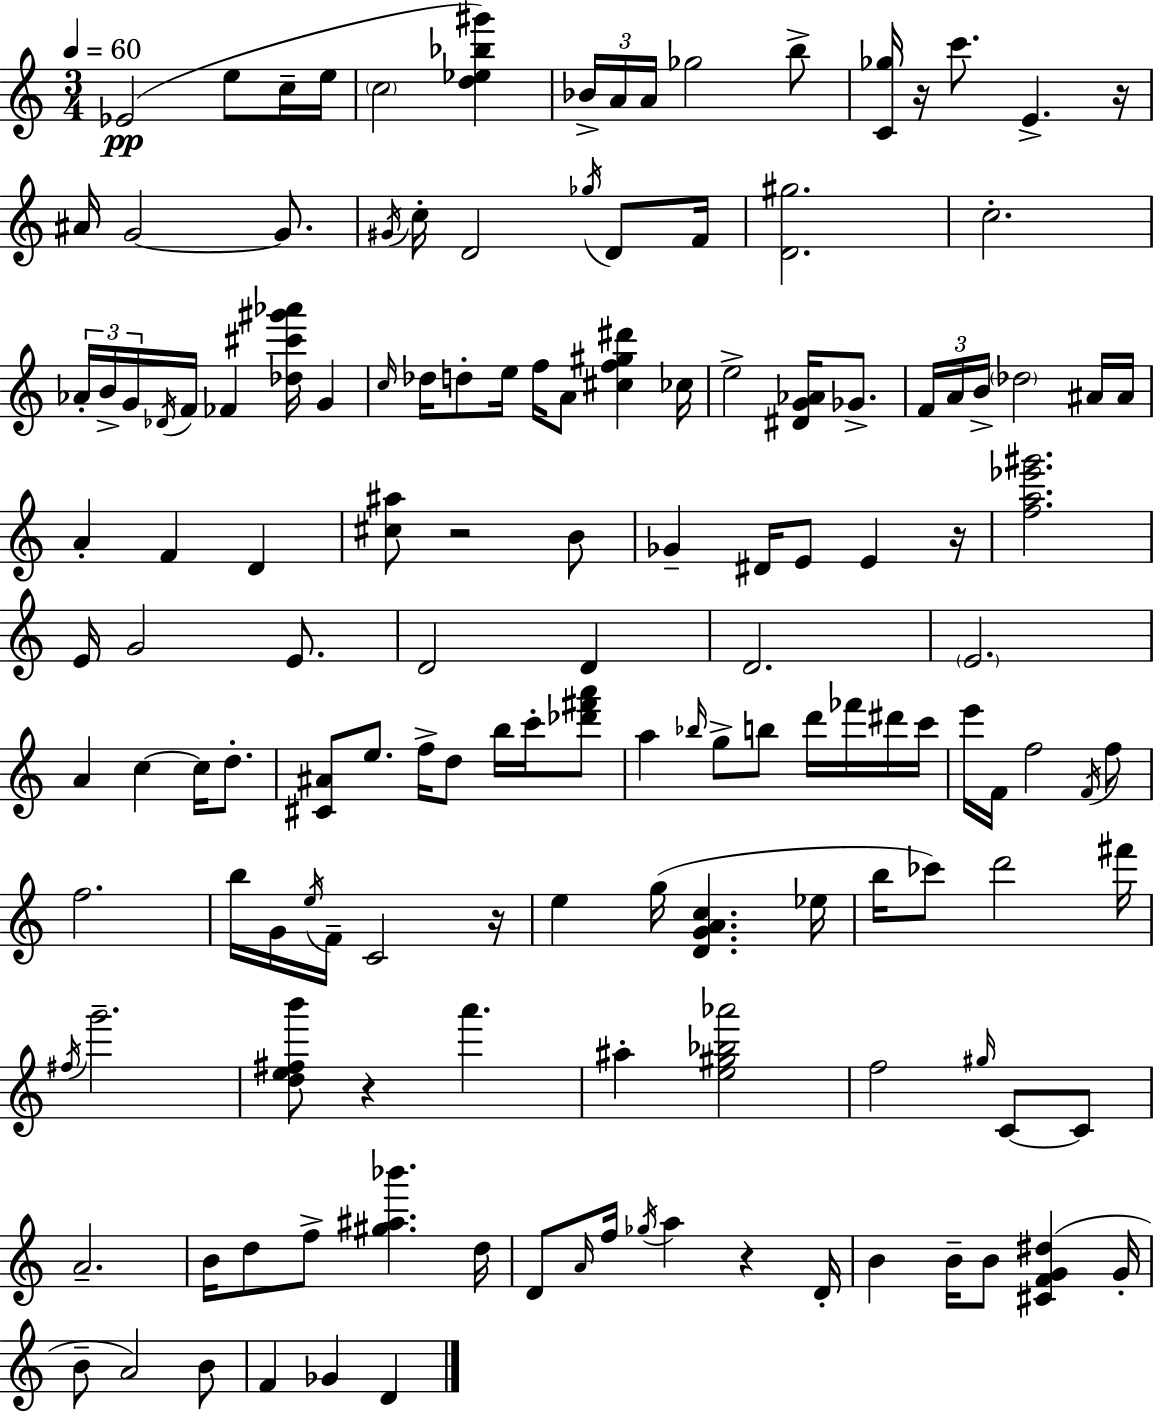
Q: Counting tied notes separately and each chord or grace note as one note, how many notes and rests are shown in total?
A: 145